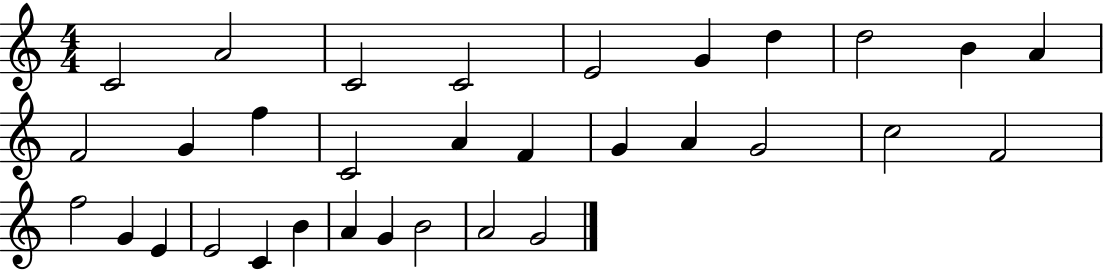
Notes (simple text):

C4/h A4/h C4/h C4/h E4/h G4/q D5/q D5/h B4/q A4/q F4/h G4/q F5/q C4/h A4/q F4/q G4/q A4/q G4/h C5/h F4/h F5/h G4/q E4/q E4/h C4/q B4/q A4/q G4/q B4/h A4/h G4/h